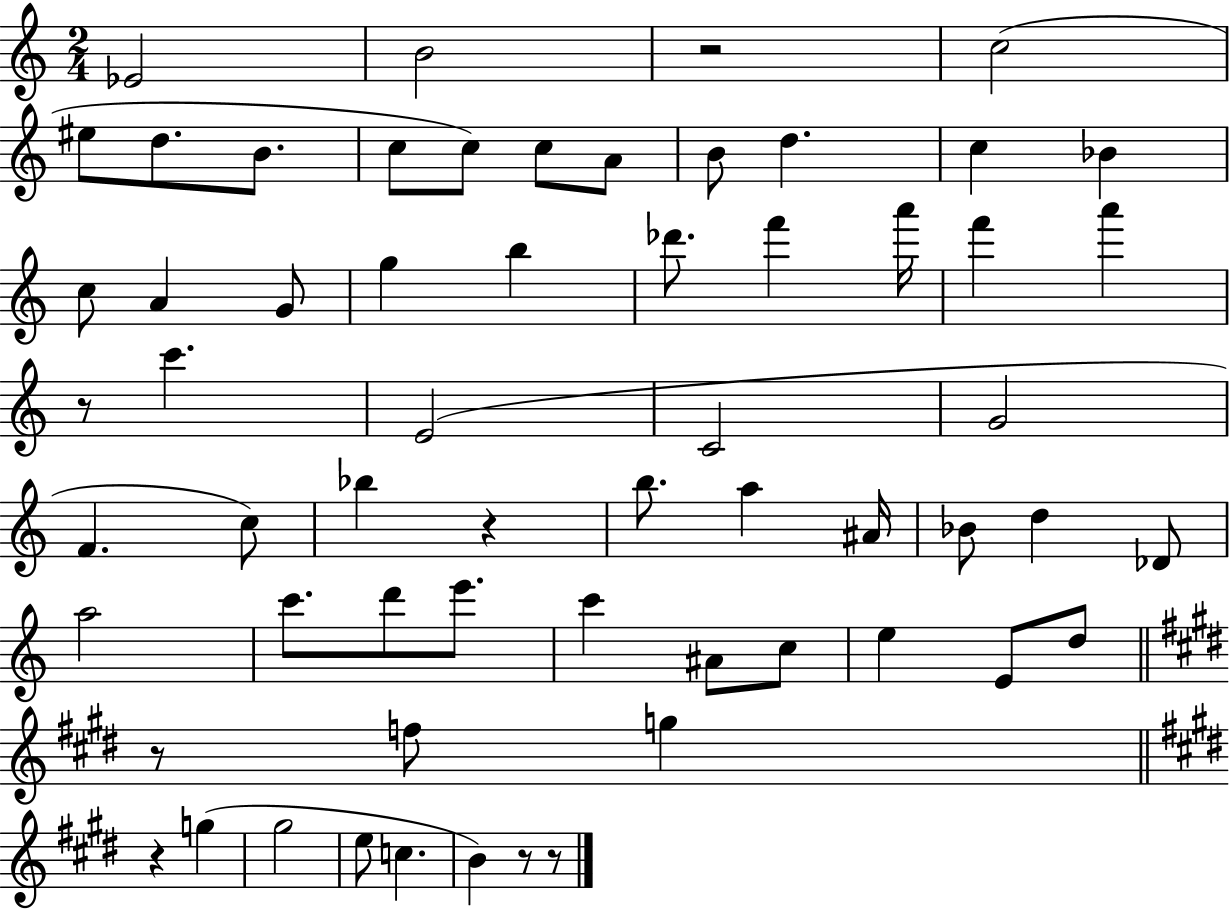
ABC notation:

X:1
T:
M:2/4
L:1/8
K:C
_E4 | B4 | z4 | (c4 |
^e d3/2 B3/2 | c c) c A | B d3 | c2 _B2 |
c A2 G | g2 b2 | _d'3/2 f'2 a'/2 | f'2 a'2 |
z c'3 | (E4 | C4 | G4 |
F3 c) | _b2 z2 | b3/2 a2 ^A/2 | _B d2 _D |
a4 | c'3/2 d' e'3/2 | c'2 ^A c | e2 E d ||
K:E
z =f =g2 ||
K:E
z2 (=g2 | g4 | e =c3 | B2) z z |]